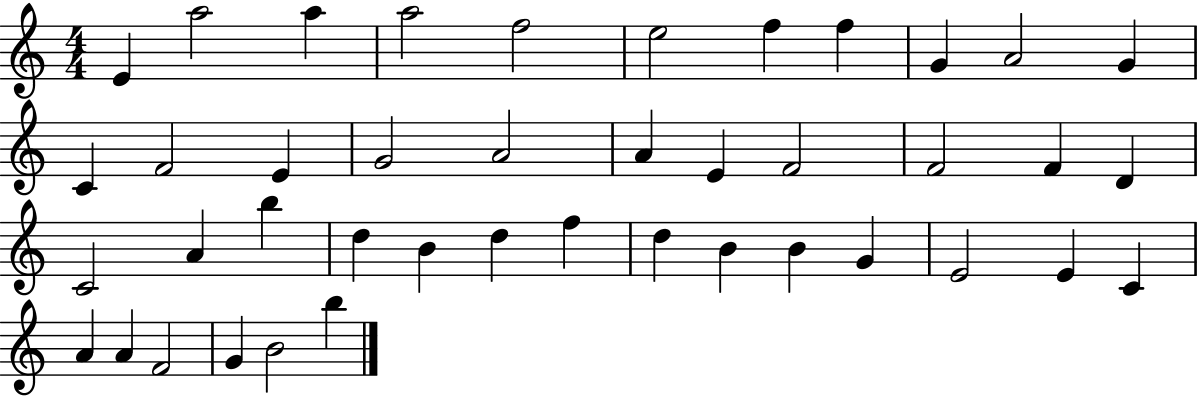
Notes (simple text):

E4/q A5/h A5/q A5/h F5/h E5/h F5/q F5/q G4/q A4/h G4/q C4/q F4/h E4/q G4/h A4/h A4/q E4/q F4/h F4/h F4/q D4/q C4/h A4/q B5/q D5/q B4/q D5/q F5/q D5/q B4/q B4/q G4/q E4/h E4/q C4/q A4/q A4/q F4/h G4/q B4/h B5/q